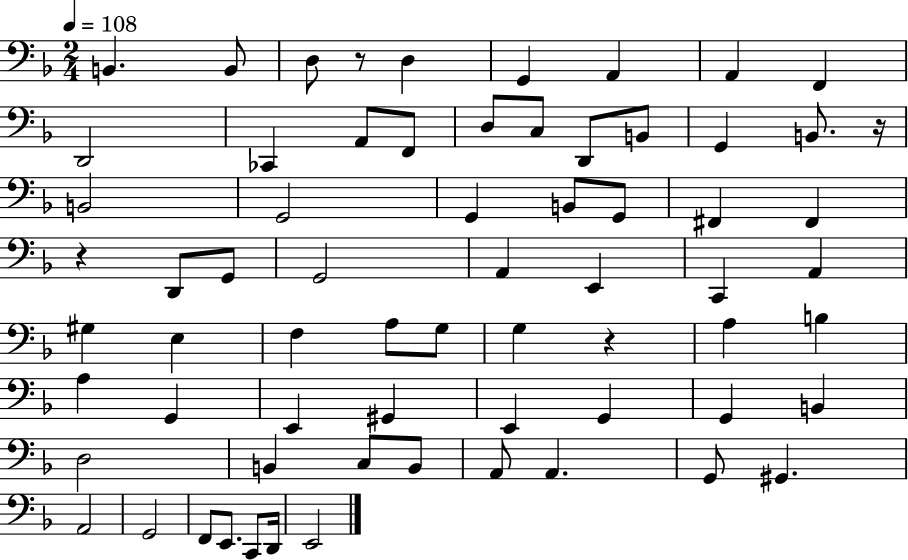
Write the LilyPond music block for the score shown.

{
  \clef bass
  \numericTimeSignature
  \time 2/4
  \key f \major
  \tempo 4 = 108
  b,4. b,8 | d8 r8 d4 | g,4 a,4 | a,4 f,4 | \break d,2 | ces,4 a,8 f,8 | d8 c8 d,8 b,8 | g,4 b,8. r16 | \break b,2 | g,2 | g,4 b,8 g,8 | fis,4 fis,4 | \break r4 d,8 g,8 | g,2 | a,4 e,4 | c,4 a,4 | \break gis4 e4 | f4 a8 g8 | g4 r4 | a4 b4 | \break a4 g,4 | e,4 gis,4 | e,4 g,4 | g,4 b,4 | \break d2 | b,4 c8 b,8 | a,8 a,4. | g,8 gis,4. | \break a,2 | g,2 | f,8 e,8. c,8 d,16 | e,2 | \break \bar "|."
}